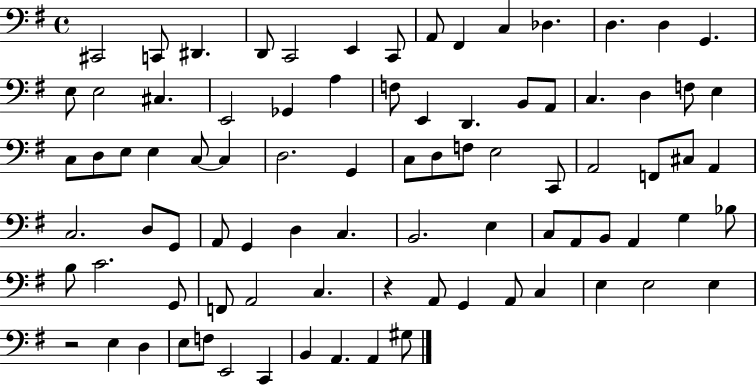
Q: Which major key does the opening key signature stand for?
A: G major